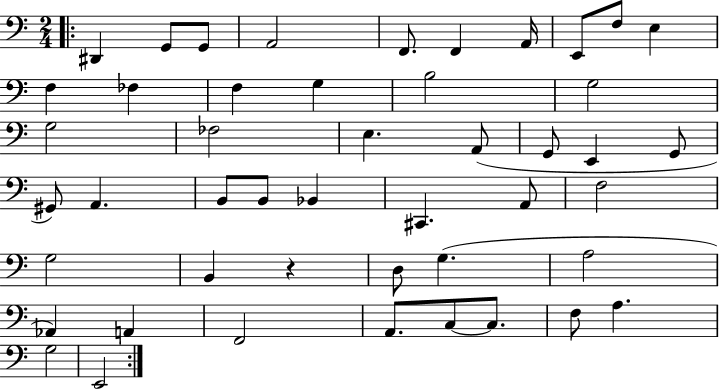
X:1
T:
M:2/4
L:1/8
K:C clef=bass
|: ^D,,2 G,, G,, | A,,4 | F,,3/2 F,,2 A,,/2 | E,, F, E,2 |
F,2 _F,2 | F,2 G,2 | B,4 | G,4 |
G,4 | _F,4 | E,3 (A,, | G,, E,,2 G,, |
^G,,) A,,3 | B,, B,, _B,,2 | ^C,,3 A,, | F,4 |
G,4 | B,,2 z2 | D, (G,3 | A,4 |
_A,,2) =A,,2 | F,,4 | A,,3/2 C,- C,3/2 | F, A,3 |
G,4 | E,,4 :|